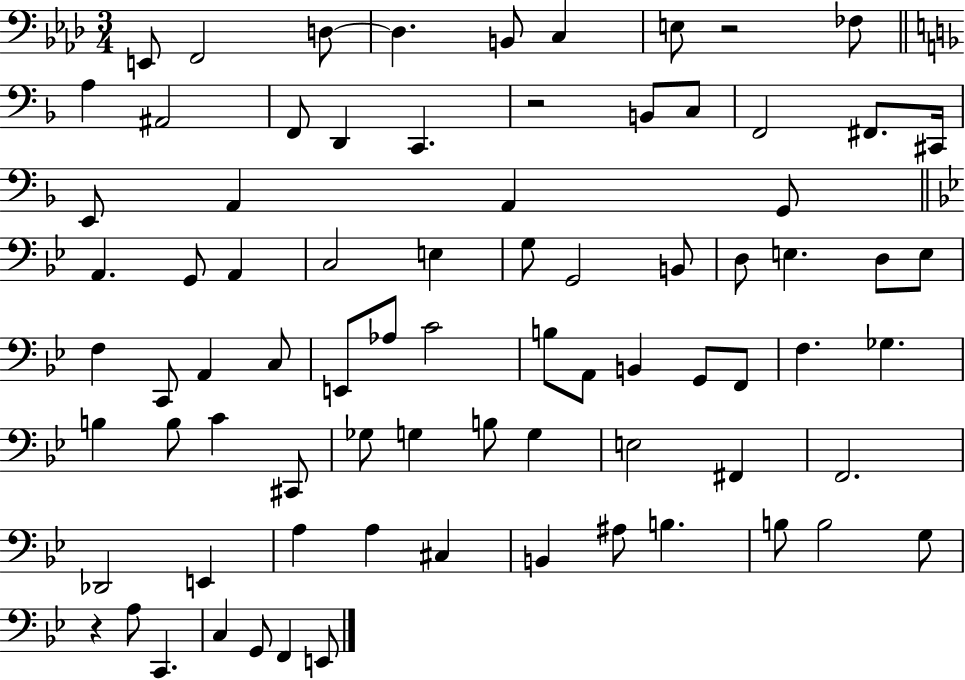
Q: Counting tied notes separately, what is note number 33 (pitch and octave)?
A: D3